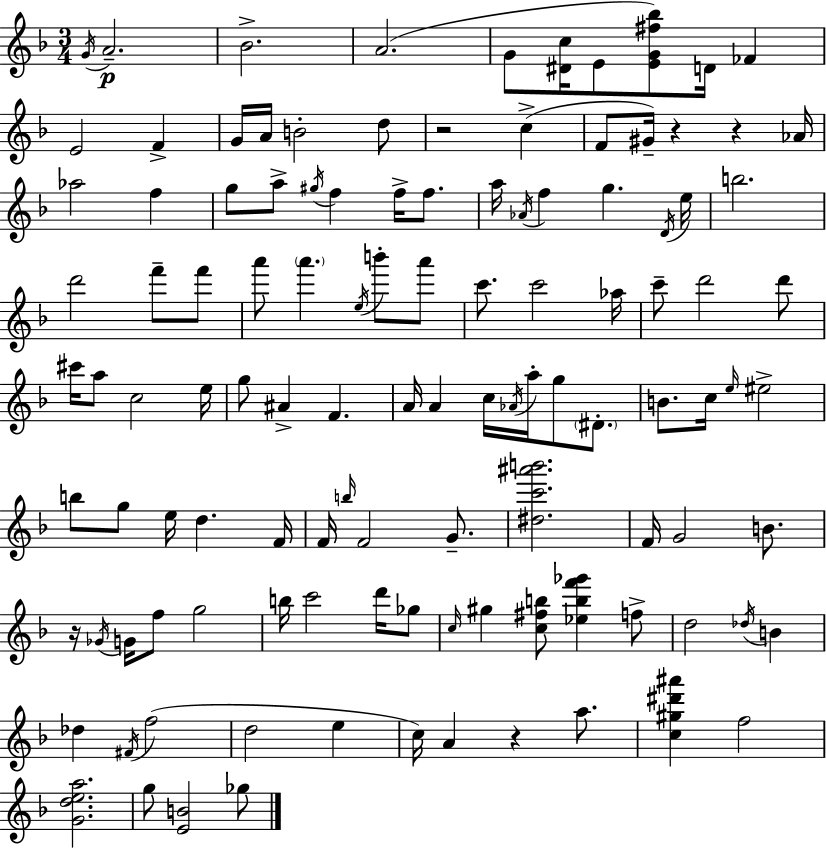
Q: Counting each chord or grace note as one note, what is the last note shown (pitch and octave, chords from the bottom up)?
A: Gb5